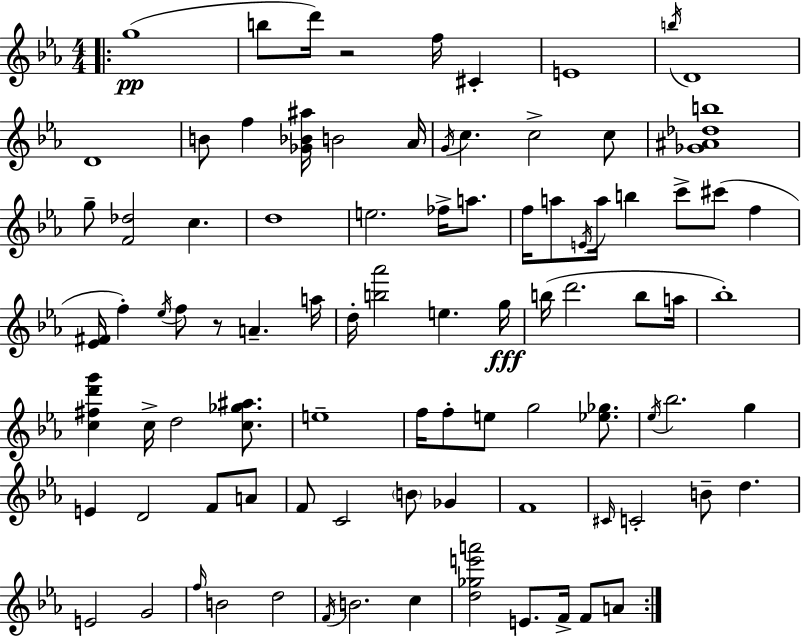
{
  \clef treble
  \numericTimeSignature
  \time 4/4
  \key c \minor
  \repeat volta 2 { \bar ".|:" g''1(\pp | b''8 d'''16) r2 f''16 cis'4-. | e'1 | \acciaccatura { b''16 } d'1 | \break d'1 | b'8 f''4 <ges' bes' ais''>16 b'2 aes'16 | \acciaccatura { g'16 } c''4. c''2-> c''8 | <ges' ais' des'' b''>1 | \break g''8-- <f' des''>2 c''4. | d''1 | e''2. fes''16-> a''8. | f''16 a''8 \acciaccatura { e'16 } a''16 b''4 c'''8-> cis'''8( f''4 | \break <ees' fis'>16 f''4-.) \acciaccatura { ees''16 } f''8 r8 a'4.-- a''16 | d''16-. <b'' aes'''>2 e''4. g''16\fff | b''16( d'''2. b''8 a''16 | bes''1-.) | \break <c'' fis'' d''' g'''>4 c''16-> d''2 <c'' ges'' ais''>8. | e''1-- | f''16 f''8-. e''8 g''2 <ees'' ges''>8. | \acciaccatura { ees''16 } bes''2. g''4 | \break e'4 d'2 f'8 a'8 | f'8 c'2 \parenthesize b'8 ges'4 | f'1 | \grace { cis'16 } c'2-. b'8-- d''4. | \break e'2 g'2 | \grace { f''16 } b'2 d''2 | \acciaccatura { f'16 } b'2. c''4 | <d'' ges'' e''' a'''>2 e'8. f'16-> f'8 a'8 | \break }
}